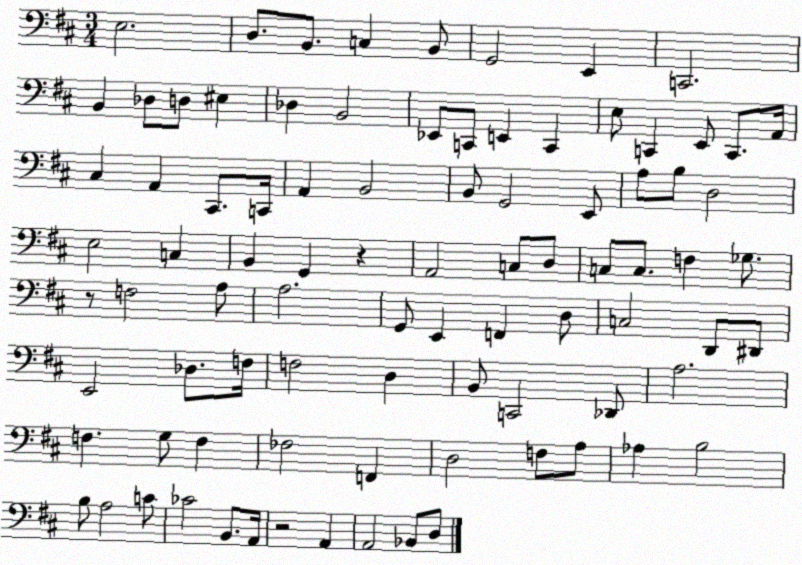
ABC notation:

X:1
T:
M:3/4
L:1/8
K:D clef=bass
E,6 | D,3/2 B,,3/2 =C,2 B,, | G,,4 E,,2 | =C,,6 |
B,,2 _D, =D, ^E,2 | _D,2 B,,4 | _E,, =C,, =E,,2 =C,,2 | E, =C,,2 E,, =C,,3/2 A,,/2 |
C,2 A,,2 C,,3/2 =C,,/2 | A,,2 B,,4 | B,, G,,4 E,, | A, B, D,4 |
E,4 =C,2 | B,,2 G,,2 z2 | A,,4 =C, D, | =C, =C,3/2 =F,2 _G,3/2 |
z =F,4 A, | A,6 | G,, E,,2 =F,,2 D, | =C,4 D,, ^D,, |
E,,4 _D,3/2 =F,/2 | =F,4 D,2 | B,, =C,,4 _D,, | A,6 |
=F,3 G, =F,2 | _F,4 =F,,2 | D,4 =F, A, | _A,2 B,4 |
B, A,4 =C | _C4 B,,3/2 A,,/2 | z4 A,,2 | A,,4 _B,, D, |]